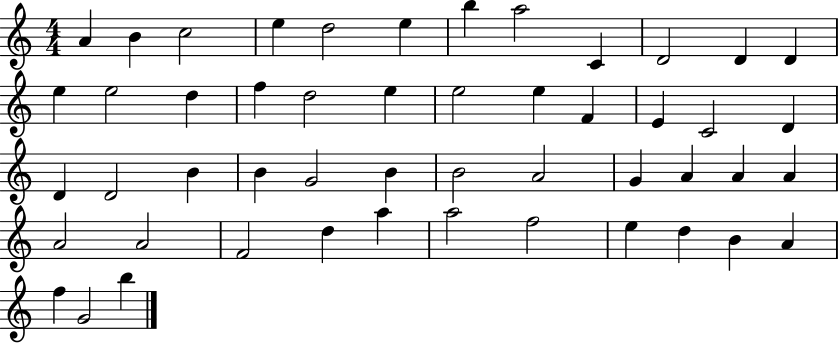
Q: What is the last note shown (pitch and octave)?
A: B5